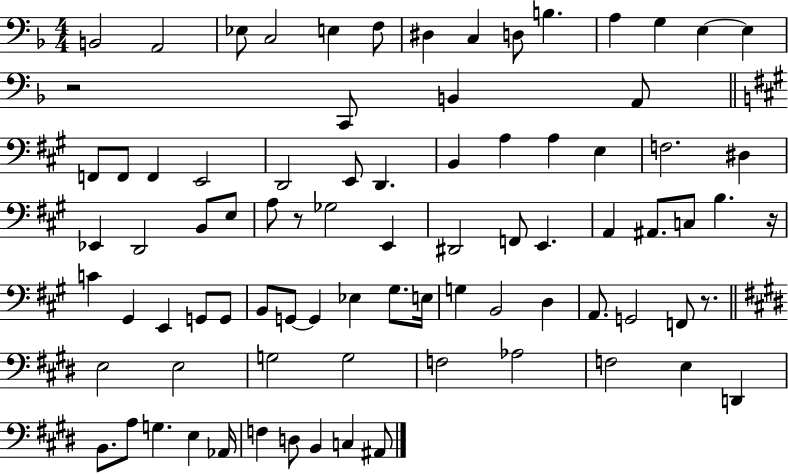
B2/h A2/h Eb3/e C3/h E3/q F3/e D#3/q C3/q D3/e B3/q. A3/q G3/q E3/q E3/q R/h C2/e B2/q A2/e F2/e F2/e F2/q E2/h D2/h E2/e D2/q. B2/q A3/q A3/q E3/q F3/h. D#3/q Eb2/q D2/h B2/e E3/e A3/e R/e Gb3/h E2/q D#2/h F2/e E2/q. A2/q A#2/e. C3/e B3/q. R/s C4/q G#2/q E2/q G2/e G2/e B2/e G2/e G2/q Eb3/q G#3/e. E3/s G3/q B2/h D3/q A2/e. G2/h F2/e R/e. E3/h E3/h G3/h G3/h F3/h Ab3/h F3/h E3/q D2/q B2/e. A3/e G3/q. E3/q Ab2/s F3/q D3/e B2/q C3/q A#2/e